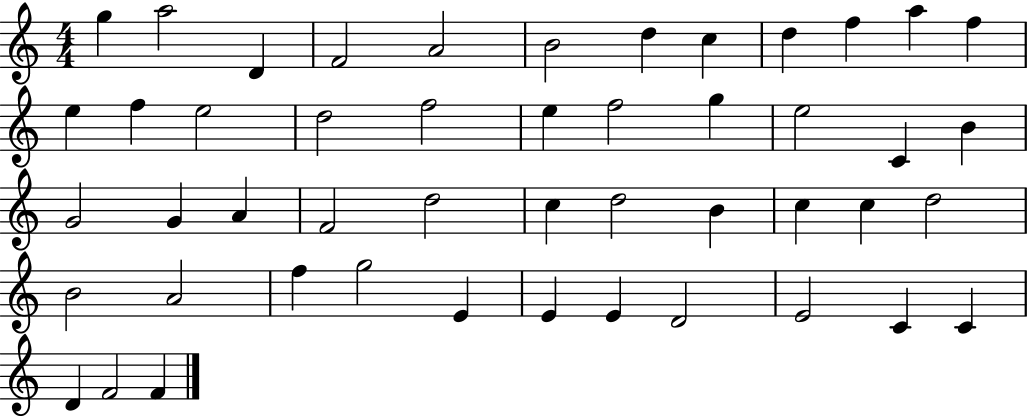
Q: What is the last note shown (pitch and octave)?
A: F4